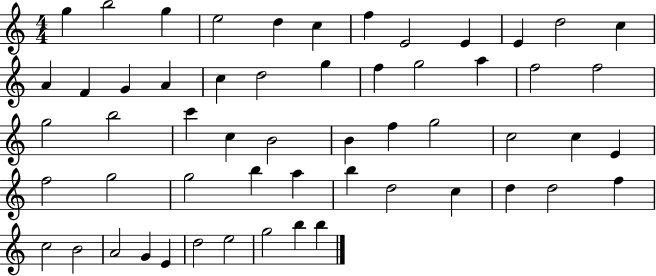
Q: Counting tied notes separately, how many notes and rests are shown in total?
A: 56